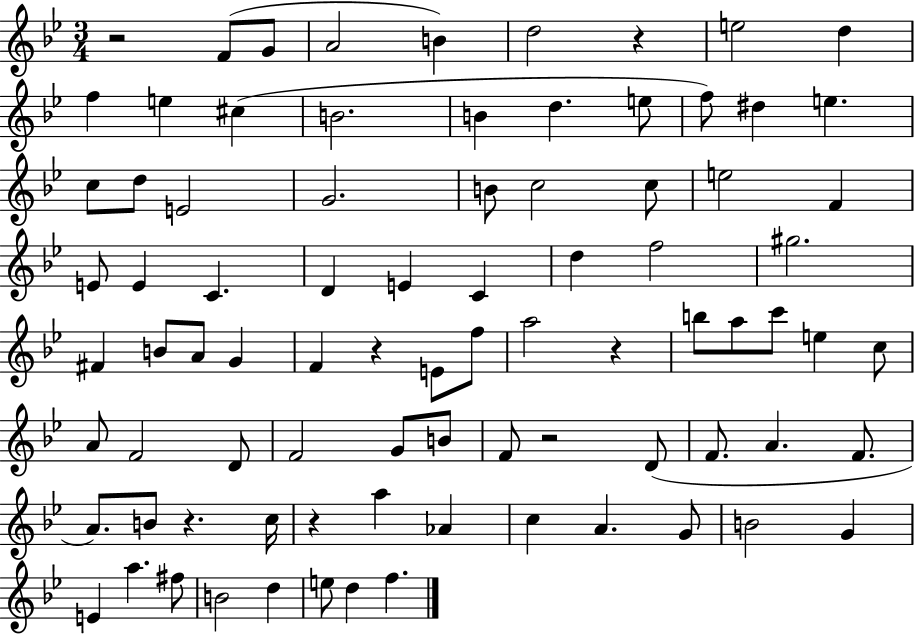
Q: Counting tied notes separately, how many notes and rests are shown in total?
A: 84